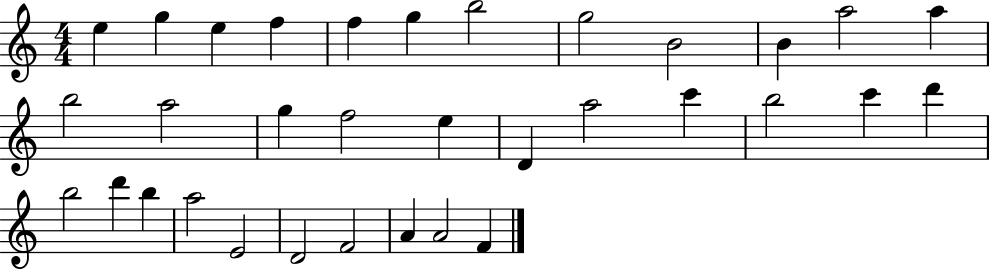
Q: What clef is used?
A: treble